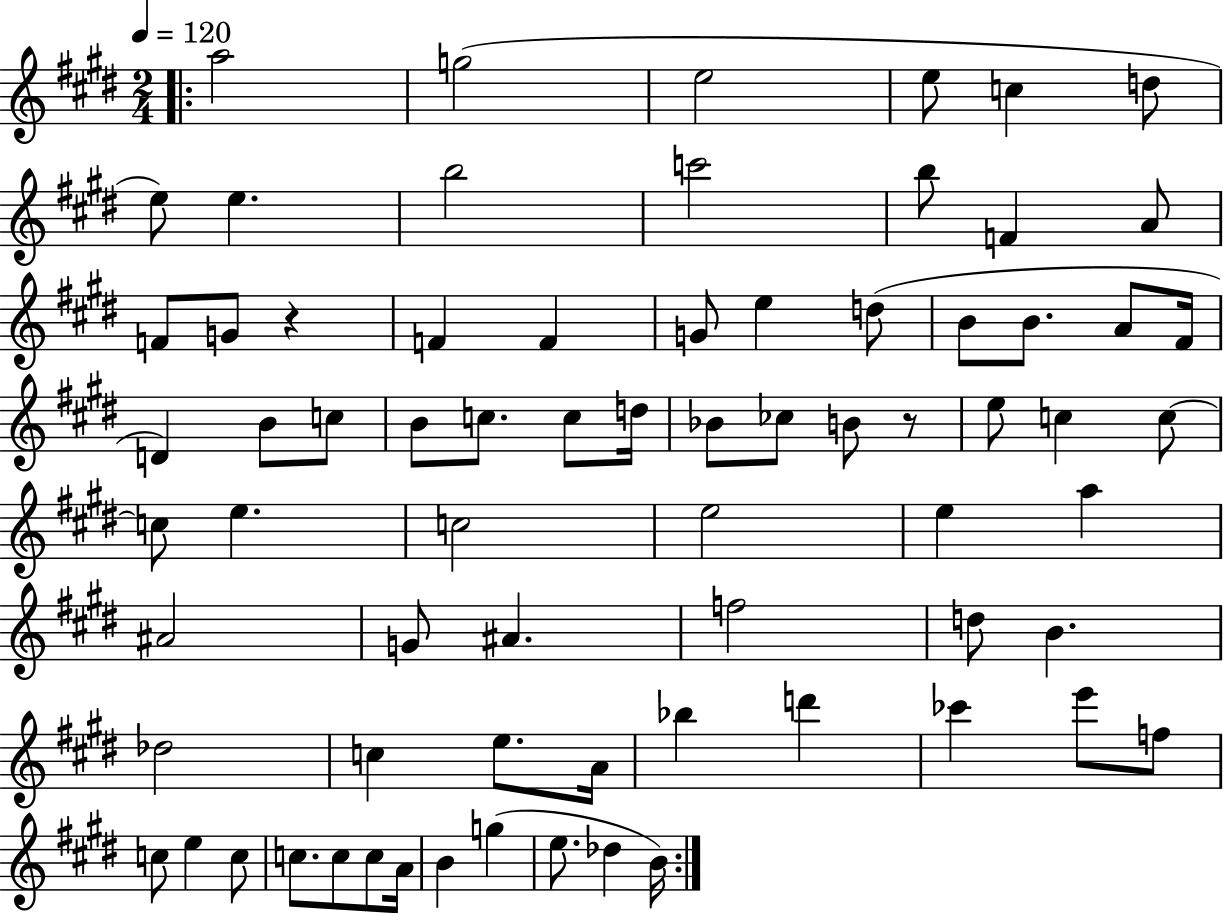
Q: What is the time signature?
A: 2/4